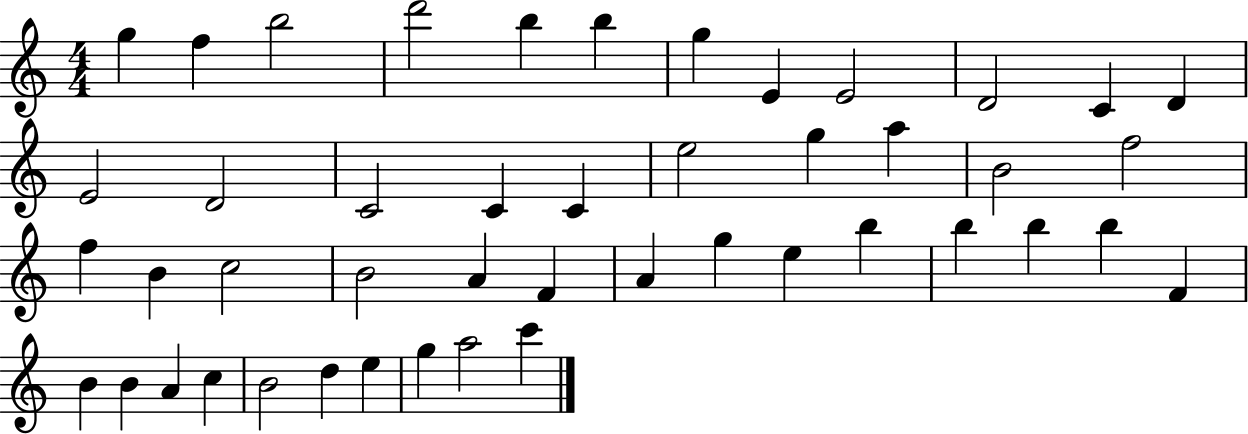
X:1
T:
M:4/4
L:1/8
K:C
g2 f2 b4 | d'4 b2 b2 | g2 E2 E4 | D4 C2 D2 |
E4 D4 | C4 C2 C2 | e4 g2 a2 | B4 f4 |
f2 B2 c4 | B4 A2 F2 | A2 g2 e2 b2 | b2 b2 b2 F2 |
B2 B2 A2 c2 | B4 d2 e2 | g2 a4 c'2 |]